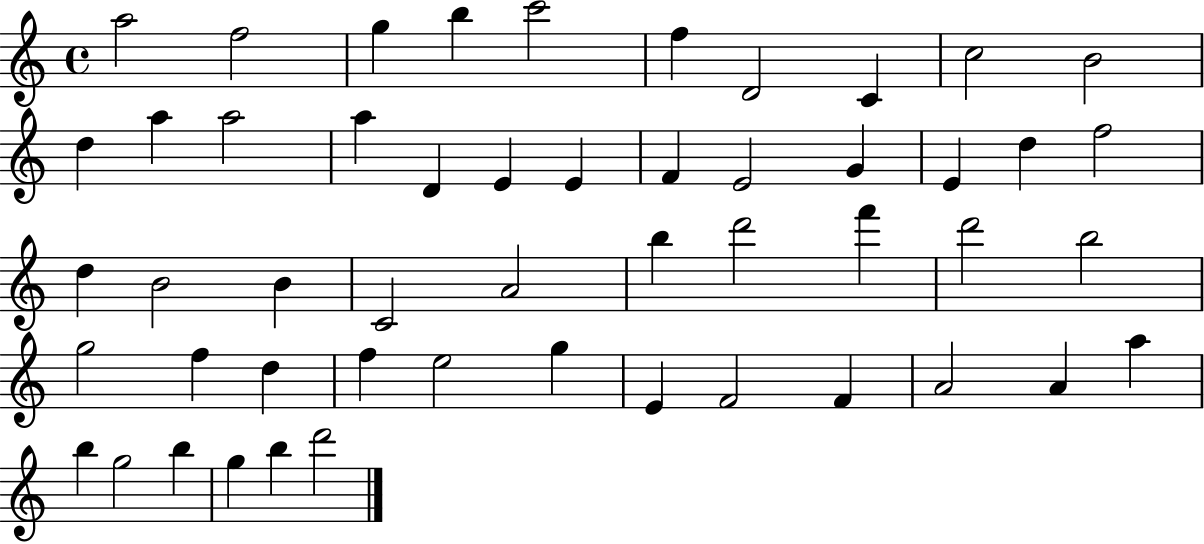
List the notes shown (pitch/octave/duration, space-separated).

A5/h F5/h G5/q B5/q C6/h F5/q D4/h C4/q C5/h B4/h D5/q A5/q A5/h A5/q D4/q E4/q E4/q F4/q E4/h G4/q E4/q D5/q F5/h D5/q B4/h B4/q C4/h A4/h B5/q D6/h F6/q D6/h B5/h G5/h F5/q D5/q F5/q E5/h G5/q E4/q F4/h F4/q A4/h A4/q A5/q B5/q G5/h B5/q G5/q B5/q D6/h